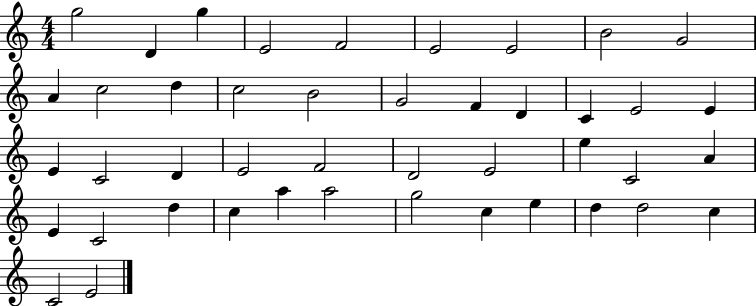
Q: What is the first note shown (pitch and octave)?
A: G5